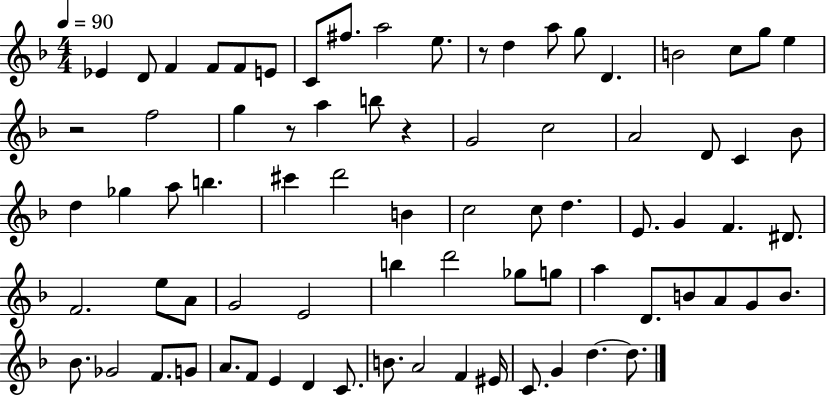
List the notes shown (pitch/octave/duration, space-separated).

Eb4/q D4/e F4/q F4/e F4/e E4/e C4/e F#5/e. A5/h E5/e. R/e D5/q A5/e G5/e D4/q. B4/h C5/e G5/e E5/q R/h F5/h G5/q R/e A5/q B5/e R/q G4/h C5/h A4/h D4/e C4/q Bb4/e D5/q Gb5/q A5/e B5/q. C#6/q D6/h B4/q C5/h C5/e D5/q. E4/e. G4/q F4/q. D#4/e. F4/h. E5/e A4/e G4/h E4/h B5/q D6/h Gb5/e G5/e A5/q D4/e. B4/e A4/e G4/e B4/e. Bb4/e. Gb4/h F4/e. G4/e A4/e. F4/e E4/q D4/q C4/e. B4/e. A4/h F4/q E#4/s C4/e. G4/q D5/q. D5/e.